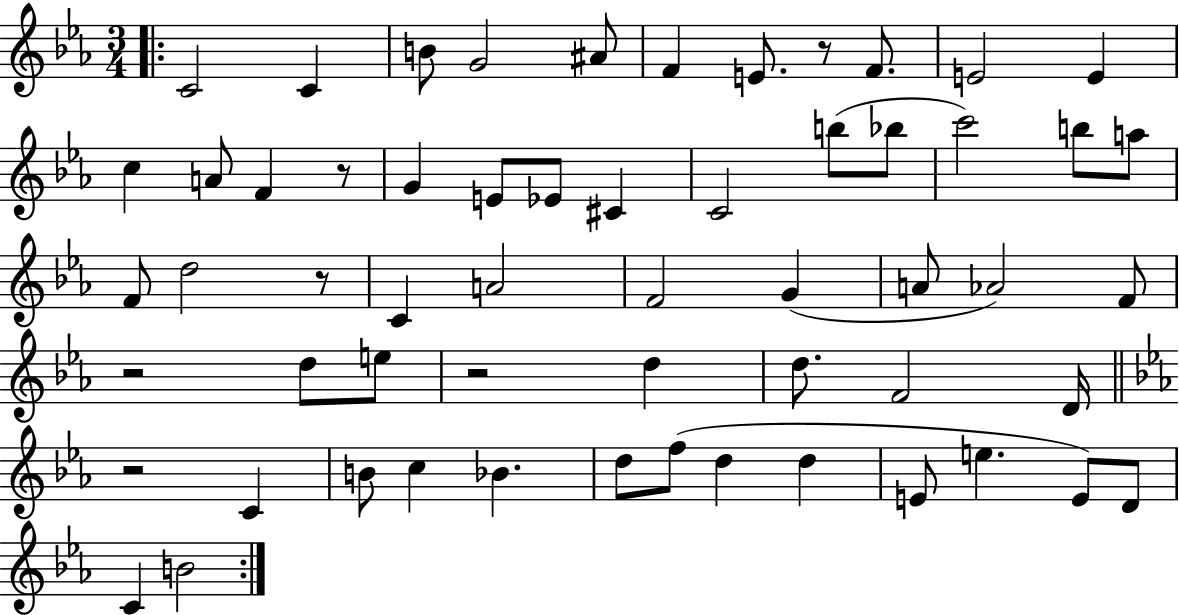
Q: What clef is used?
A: treble